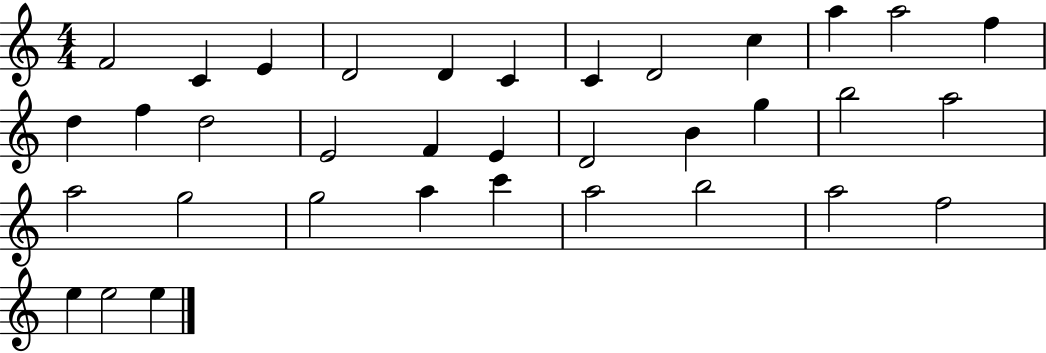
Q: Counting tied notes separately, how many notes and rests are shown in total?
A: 35